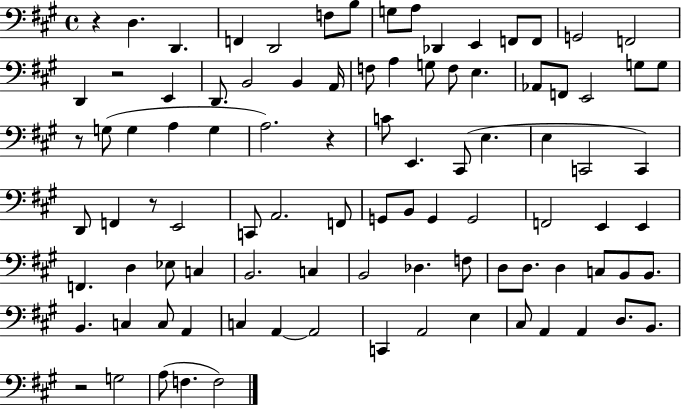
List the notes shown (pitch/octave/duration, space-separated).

R/q D3/q. D2/q. F2/q D2/h F3/e B3/e G3/e A3/e Db2/q E2/q F2/e F2/e G2/h F2/h D2/q R/h E2/q D2/e. B2/h B2/q A2/s F3/e A3/q G3/e F3/e E3/q. Ab2/e F2/e E2/h G3/e G3/e R/e G3/e G3/q A3/q G3/q A3/h. R/q C4/e E2/q. C#2/e E3/q. E3/q C2/h C2/q D2/e F2/q R/e E2/h C2/e A2/h. F2/e G2/e B2/e G2/q G2/h F2/h E2/q E2/q F2/q. D3/q Eb3/e C3/q B2/h. C3/q B2/h Db3/q. F3/e D3/e D3/e. D3/q C3/e B2/e B2/e. B2/q. C3/q C3/e A2/q C3/q A2/q A2/h C2/q A2/h E3/q C#3/e A2/q A2/q D3/e. B2/e. R/h G3/h A3/e F3/q. F3/h